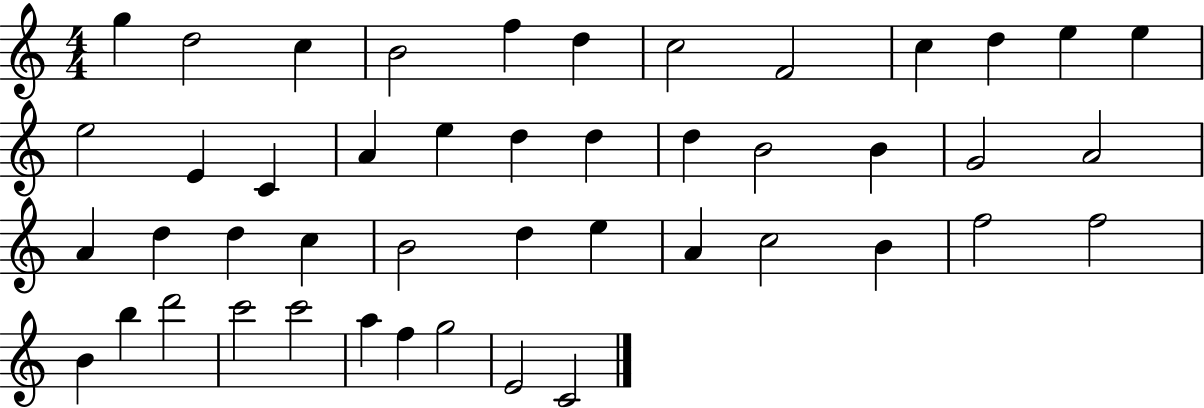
G5/q D5/h C5/q B4/h F5/q D5/q C5/h F4/h C5/q D5/q E5/q E5/q E5/h E4/q C4/q A4/q E5/q D5/q D5/q D5/q B4/h B4/q G4/h A4/h A4/q D5/q D5/q C5/q B4/h D5/q E5/q A4/q C5/h B4/q F5/h F5/h B4/q B5/q D6/h C6/h C6/h A5/q F5/q G5/h E4/h C4/h